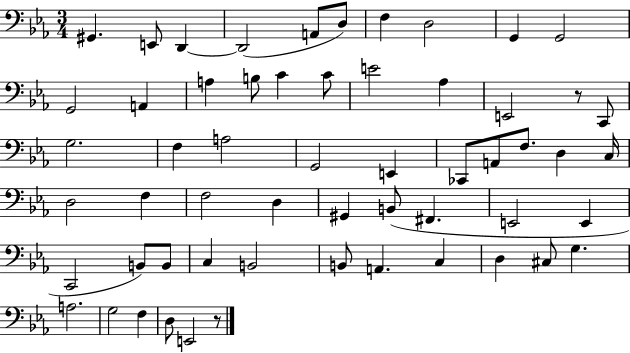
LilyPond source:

{
  \clef bass
  \numericTimeSignature
  \time 3/4
  \key ees \major
  gis,4. e,8 d,4~ | d,2( a,8 d8) | f4 d2 | g,4 g,2 | \break g,2 a,4 | a4 b8 c'4 c'8 | e'2 aes4 | e,2 r8 c,8 | \break g2. | f4 a2 | g,2 e,4 | ces,8 a,8 f8. d4 c16 | \break d2 f4 | f2 d4 | gis,4 b,8( fis,4. | e,2 e,4 | \break c,2 b,8) b,8 | c4 b,2 | b,8 a,4. c4 | d4 cis8 g4. | \break a2. | g2 f4 | d8 e,2 r8 | \bar "|."
}